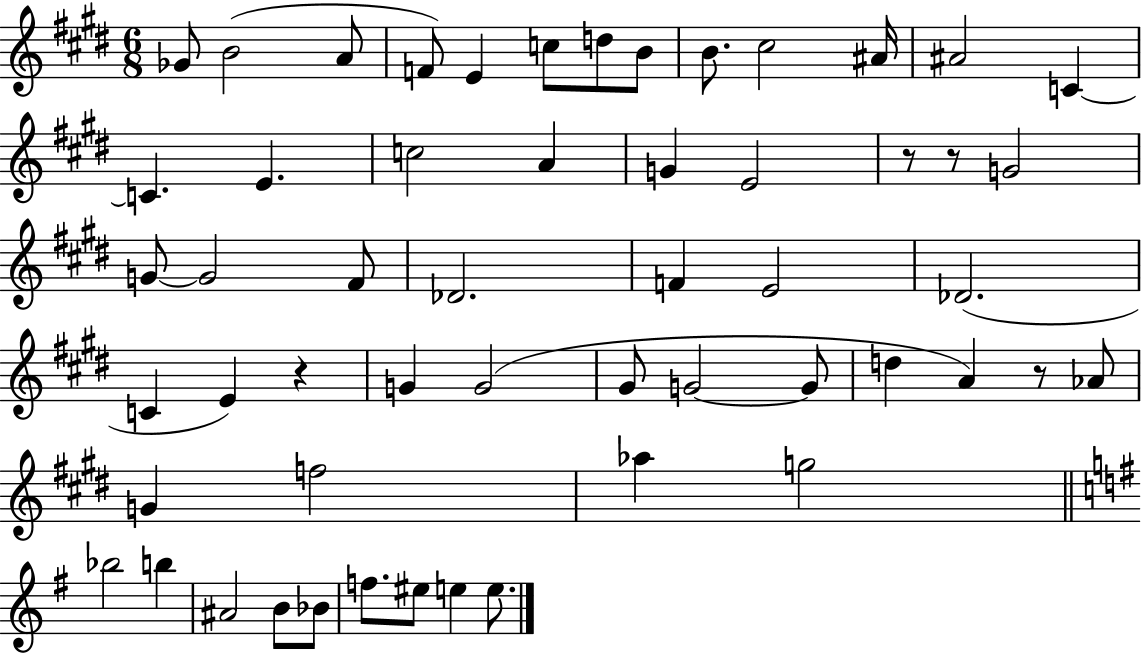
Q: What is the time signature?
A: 6/8